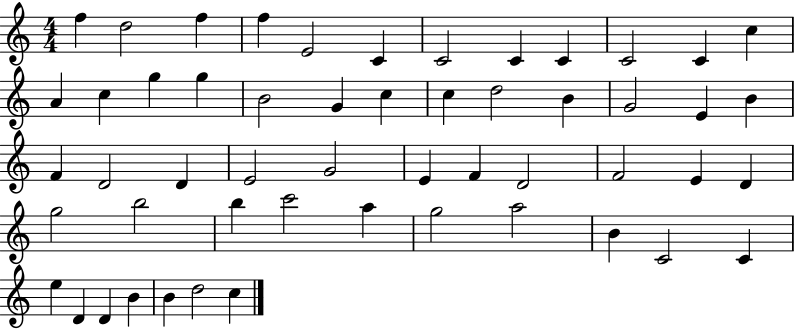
{
  \clef treble
  \numericTimeSignature
  \time 4/4
  \key c \major
  f''4 d''2 f''4 | f''4 e'2 c'4 | c'2 c'4 c'4 | c'2 c'4 c''4 | \break a'4 c''4 g''4 g''4 | b'2 g'4 c''4 | c''4 d''2 b'4 | g'2 e'4 b'4 | \break f'4 d'2 d'4 | e'2 g'2 | e'4 f'4 d'2 | f'2 e'4 d'4 | \break g''2 b''2 | b''4 c'''2 a''4 | g''2 a''2 | b'4 c'2 c'4 | \break e''4 d'4 d'4 b'4 | b'4 d''2 c''4 | \bar "|."
}